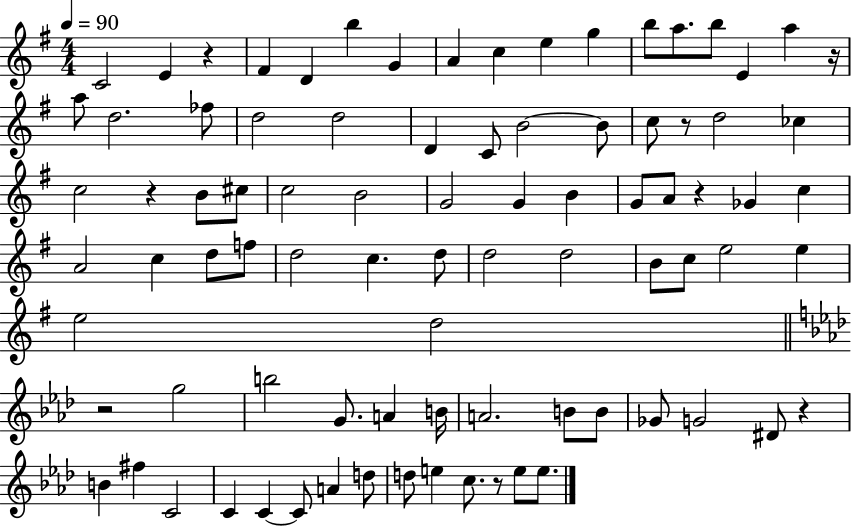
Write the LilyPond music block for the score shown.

{
  \clef treble
  \numericTimeSignature
  \time 4/4
  \key g \major
  \tempo 4 = 90
  c'2 e'4 r4 | fis'4 d'4 b''4 g'4 | a'4 c''4 e''4 g''4 | b''8 a''8. b''8 e'4 a''4 r16 | \break a''8 d''2. fes''8 | d''2 d''2 | d'4 c'8 b'2~ b'8 | c''8 r8 d''2 ces''4 | \break c''2 r4 b'8 cis''8 | c''2 b'2 | g'2 g'4 b'4 | g'8 a'8 r4 ges'4 c''4 | \break a'2 c''4 d''8 f''8 | d''2 c''4. d''8 | d''2 d''2 | b'8 c''8 e''2 e''4 | \break e''2 d''2 | \bar "||" \break \key aes \major r2 g''2 | b''2 g'8. a'4 b'16 | a'2. b'8 b'8 | ges'8 g'2 dis'8 r4 | \break b'4 fis''4 c'2 | c'4 c'4~ c'8 a'4 d''8 | d''8 e''4 c''8. r8 e''8 e''8. | \bar "|."
}